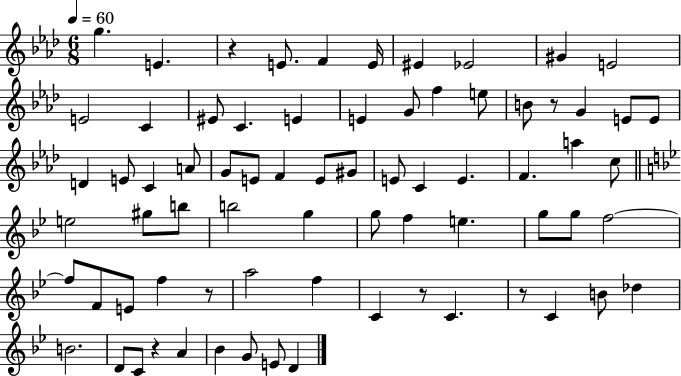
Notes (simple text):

G5/q. E4/q. R/q E4/e. F4/q E4/s E#4/q Eb4/h G#4/q E4/h E4/h C4/q E#4/e C4/q. E4/q E4/q G4/e F5/q E5/e B4/e R/e G4/q E4/e E4/e D4/q E4/e C4/q A4/e G4/e E4/e F4/q E4/e G#4/e E4/e C4/q E4/q. F4/q. A5/q C5/e E5/h G#5/e B5/e B5/h G5/q G5/e F5/q E5/q. G5/e G5/e F5/h F5/e F4/e E4/e F5/q R/e A5/h F5/q C4/q R/e C4/q. R/e C4/q B4/e Db5/q B4/h. D4/e C4/e R/q A4/q Bb4/q G4/e E4/e D4/q